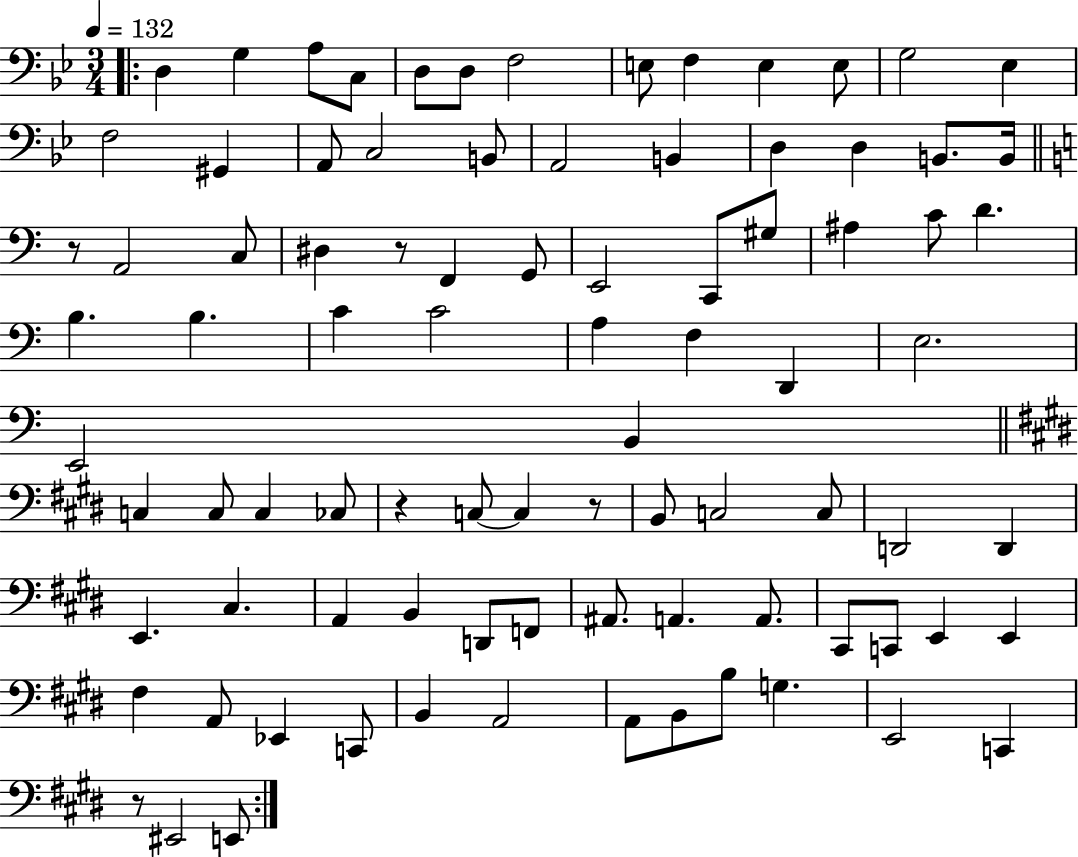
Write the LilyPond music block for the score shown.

{
  \clef bass
  \numericTimeSignature
  \time 3/4
  \key bes \major
  \tempo 4 = 132
  \repeat volta 2 { \bar ".|:" d4 g4 a8 c8 | d8 d8 f2 | e8 f4 e4 e8 | g2 ees4 | \break f2 gis,4 | a,8 c2 b,8 | a,2 b,4 | d4 d4 b,8. b,16 | \break \bar "||" \break \key c \major r8 a,2 c8 | dis4 r8 f,4 g,8 | e,2 c,8 gis8 | ais4 c'8 d'4. | \break b4. b4. | c'4 c'2 | a4 f4 d,4 | e2. | \break e,2 b,4 | \bar "||" \break \key e \major c4 c8 c4 ces8 | r4 c8~ c4 r8 | b,8 c2 c8 | d,2 d,4 | \break e,4. cis4. | a,4 b,4 d,8 f,8 | ais,8. a,4. a,8. | cis,8 c,8 e,4 e,4 | \break fis4 a,8 ees,4 c,8 | b,4 a,2 | a,8 b,8 b8 g4. | e,2 c,4 | \break r8 eis,2 e,8 | }
}